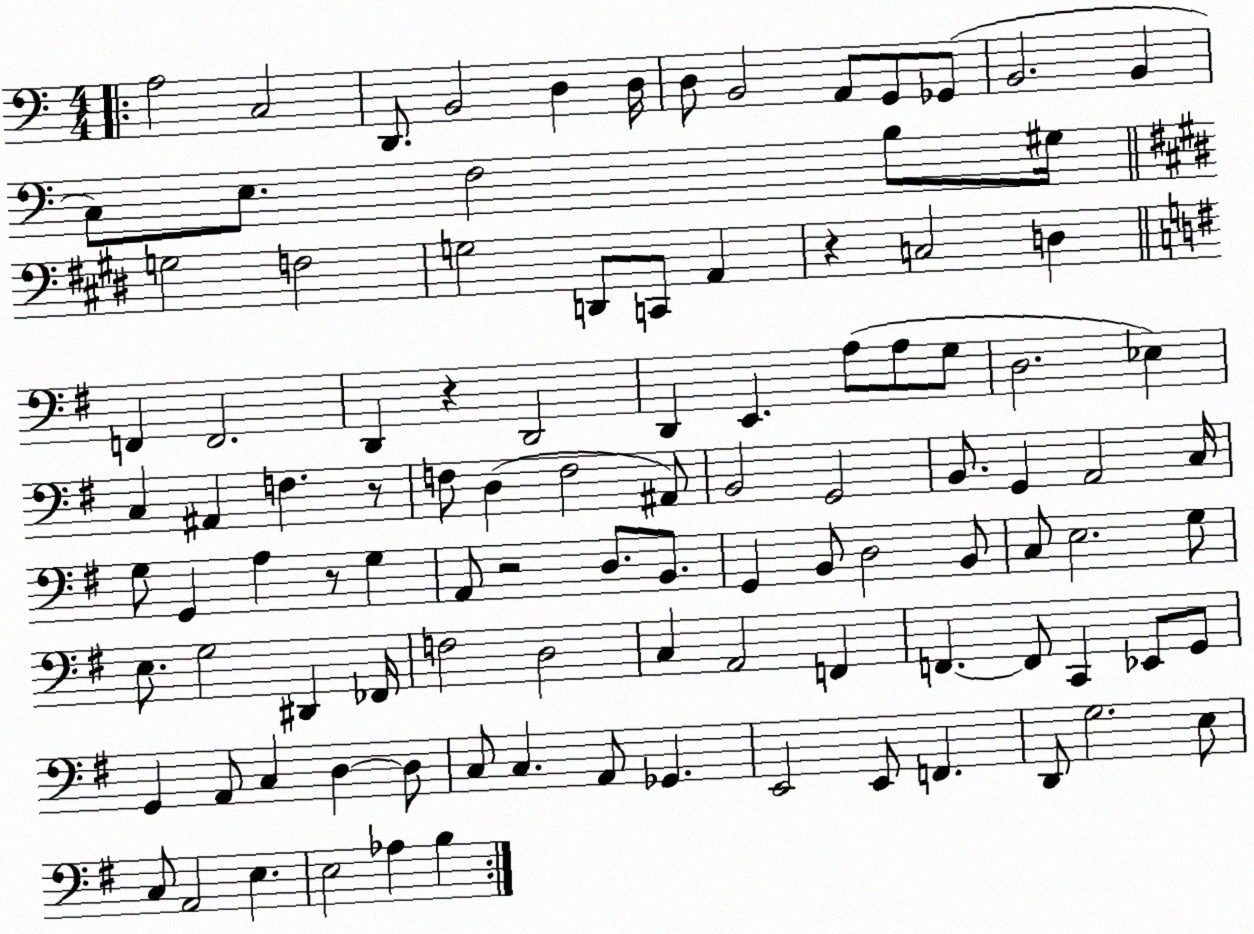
X:1
T:
M:4/4
L:1/8
K:C clef=bass
|: A,4 C,4 | D,,3/2 B,,4 D,2 D,/2 | D, B,,4 A,, G,, (_G,, | B,,6 B,,2 |
C,) E,3/2 F,4 B, ^G,/2 ||
K:E clef=bass
=G,4 =F,4 | =G,4 =D,, =C,, A,,2 | z2 =C,4 =D,2 ||
K:Em clef=bass
=F,,2 =F,,6 | D,,2 z2 D,,4 | D,,2 E,,3 (A, A, G, | D,6 _E,2) |
C,2 ^A,,2 =F,3 z | =F, (D,2 =F,4 ^A,,) | B,,4 G,,4 | B,,3/2 G,,2 A,,4 C,/2 |
G, G,,2 A,2 z G,2 | A,, z4 D,3/2 B,,3/2 | G,,2 B,, D,4 B,, | C, E,6 G, |
E,3/2 G,4 ^D,,2 _F,,/2 | =F,4 D,4 | C,2 A,,4 =F,,2 | =F,,3- =F,, C,,2 _E,, G,, |
G,,2 A,, C,2 D,2- D, | C, C,3 A,, _G,,3 | E,,4 E,, =F,,3 | D,, G,6 E, |
C, A,,4 E,3 | E,4 _A,2 B,2 :|